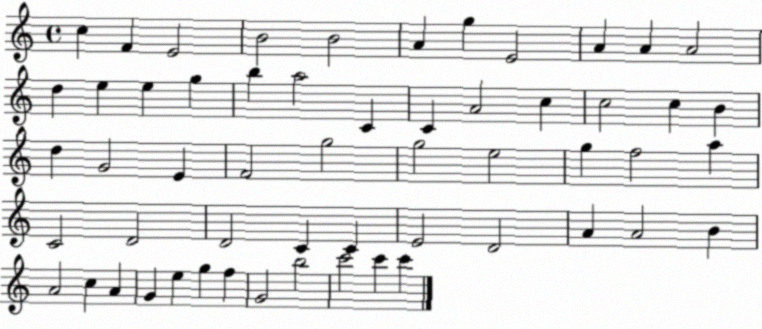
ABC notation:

X:1
T:
M:C
L:1/8
K:C
c2 F2 E4 | B4 B4 | A2 g2 E4 | A2 A2 A4 |
d2 e2 e2 g2 | b2 a4 C2 | C2 A4 c2 | c4 c2 B2 |
d2 G4 E2 | F4 g4 | g4 e4 | g2 f4 a2 |
C4 D4 | D4 C2 C2 | E4 D4 | A2 A4 B2 |
A4 c2 A2 | G2 e2 g2 f2 | G4 b4 | c'4 c'2 c'2 |]